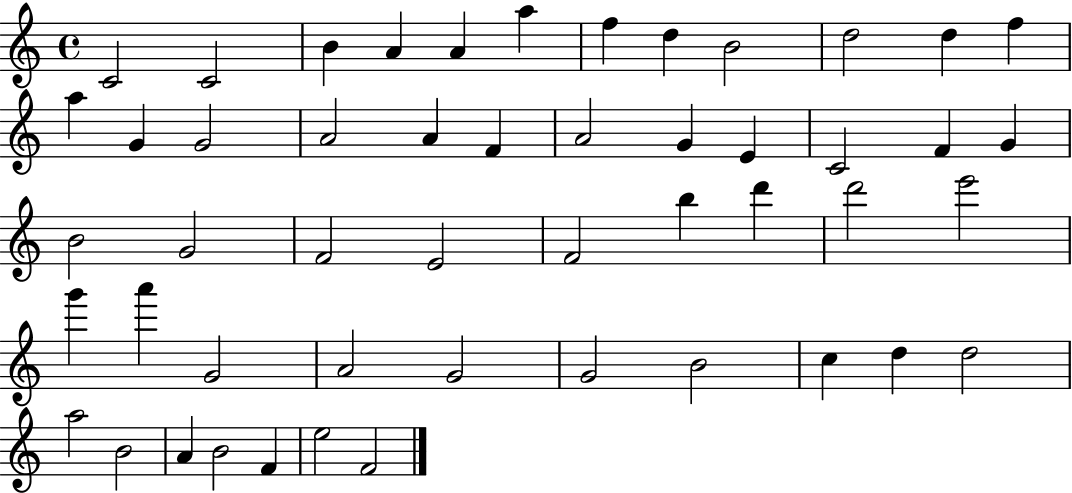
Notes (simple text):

C4/h C4/h B4/q A4/q A4/q A5/q F5/q D5/q B4/h D5/h D5/q F5/q A5/q G4/q G4/h A4/h A4/q F4/q A4/h G4/q E4/q C4/h F4/q G4/q B4/h G4/h F4/h E4/h F4/h B5/q D6/q D6/h E6/h G6/q A6/q G4/h A4/h G4/h G4/h B4/h C5/q D5/q D5/h A5/h B4/h A4/q B4/h F4/q E5/h F4/h